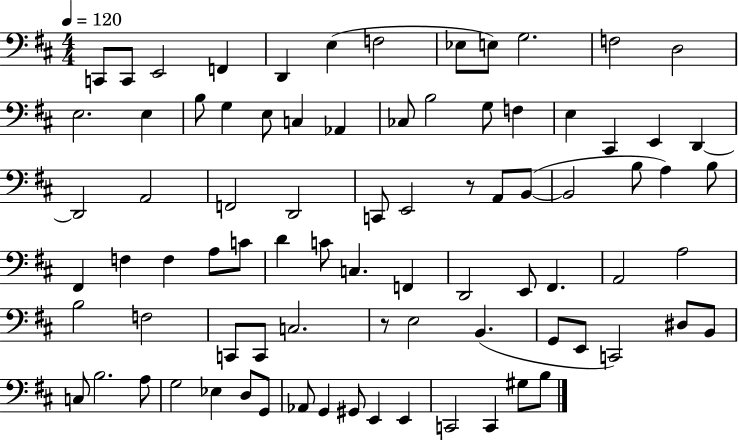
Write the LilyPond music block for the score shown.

{
  \clef bass
  \numericTimeSignature
  \time 4/4
  \key d \major
  \tempo 4 = 120
  c,8 c,8 e,2 f,4 | d,4 e4( f2 | ees8 e8) g2. | f2 d2 | \break e2. e4 | b8 g4 e8 c4 aes,4 | ces8 b2 g8 f4 | e4 cis,4 e,4 d,4~ | \break d,2 a,2 | f,2 d,2 | c,8 e,2 r8 a,8 b,8~( | b,2 b8 a4) b8 | \break fis,4 f4 f4 a8 c'8 | d'4 c'8 c4. f,4 | d,2 e,8 fis,4. | a,2 a2 | \break b2 f2 | c,8 c,8 c2. | r8 e2 b,4.( | g,8 e,8 c,2) dis8 b,8 | \break c8 b2. a8 | g2 ees4 d8 g,8 | aes,8 g,4 gis,8 e,4 e,4 | c,2 c,4 gis8 b8 | \break \bar "|."
}